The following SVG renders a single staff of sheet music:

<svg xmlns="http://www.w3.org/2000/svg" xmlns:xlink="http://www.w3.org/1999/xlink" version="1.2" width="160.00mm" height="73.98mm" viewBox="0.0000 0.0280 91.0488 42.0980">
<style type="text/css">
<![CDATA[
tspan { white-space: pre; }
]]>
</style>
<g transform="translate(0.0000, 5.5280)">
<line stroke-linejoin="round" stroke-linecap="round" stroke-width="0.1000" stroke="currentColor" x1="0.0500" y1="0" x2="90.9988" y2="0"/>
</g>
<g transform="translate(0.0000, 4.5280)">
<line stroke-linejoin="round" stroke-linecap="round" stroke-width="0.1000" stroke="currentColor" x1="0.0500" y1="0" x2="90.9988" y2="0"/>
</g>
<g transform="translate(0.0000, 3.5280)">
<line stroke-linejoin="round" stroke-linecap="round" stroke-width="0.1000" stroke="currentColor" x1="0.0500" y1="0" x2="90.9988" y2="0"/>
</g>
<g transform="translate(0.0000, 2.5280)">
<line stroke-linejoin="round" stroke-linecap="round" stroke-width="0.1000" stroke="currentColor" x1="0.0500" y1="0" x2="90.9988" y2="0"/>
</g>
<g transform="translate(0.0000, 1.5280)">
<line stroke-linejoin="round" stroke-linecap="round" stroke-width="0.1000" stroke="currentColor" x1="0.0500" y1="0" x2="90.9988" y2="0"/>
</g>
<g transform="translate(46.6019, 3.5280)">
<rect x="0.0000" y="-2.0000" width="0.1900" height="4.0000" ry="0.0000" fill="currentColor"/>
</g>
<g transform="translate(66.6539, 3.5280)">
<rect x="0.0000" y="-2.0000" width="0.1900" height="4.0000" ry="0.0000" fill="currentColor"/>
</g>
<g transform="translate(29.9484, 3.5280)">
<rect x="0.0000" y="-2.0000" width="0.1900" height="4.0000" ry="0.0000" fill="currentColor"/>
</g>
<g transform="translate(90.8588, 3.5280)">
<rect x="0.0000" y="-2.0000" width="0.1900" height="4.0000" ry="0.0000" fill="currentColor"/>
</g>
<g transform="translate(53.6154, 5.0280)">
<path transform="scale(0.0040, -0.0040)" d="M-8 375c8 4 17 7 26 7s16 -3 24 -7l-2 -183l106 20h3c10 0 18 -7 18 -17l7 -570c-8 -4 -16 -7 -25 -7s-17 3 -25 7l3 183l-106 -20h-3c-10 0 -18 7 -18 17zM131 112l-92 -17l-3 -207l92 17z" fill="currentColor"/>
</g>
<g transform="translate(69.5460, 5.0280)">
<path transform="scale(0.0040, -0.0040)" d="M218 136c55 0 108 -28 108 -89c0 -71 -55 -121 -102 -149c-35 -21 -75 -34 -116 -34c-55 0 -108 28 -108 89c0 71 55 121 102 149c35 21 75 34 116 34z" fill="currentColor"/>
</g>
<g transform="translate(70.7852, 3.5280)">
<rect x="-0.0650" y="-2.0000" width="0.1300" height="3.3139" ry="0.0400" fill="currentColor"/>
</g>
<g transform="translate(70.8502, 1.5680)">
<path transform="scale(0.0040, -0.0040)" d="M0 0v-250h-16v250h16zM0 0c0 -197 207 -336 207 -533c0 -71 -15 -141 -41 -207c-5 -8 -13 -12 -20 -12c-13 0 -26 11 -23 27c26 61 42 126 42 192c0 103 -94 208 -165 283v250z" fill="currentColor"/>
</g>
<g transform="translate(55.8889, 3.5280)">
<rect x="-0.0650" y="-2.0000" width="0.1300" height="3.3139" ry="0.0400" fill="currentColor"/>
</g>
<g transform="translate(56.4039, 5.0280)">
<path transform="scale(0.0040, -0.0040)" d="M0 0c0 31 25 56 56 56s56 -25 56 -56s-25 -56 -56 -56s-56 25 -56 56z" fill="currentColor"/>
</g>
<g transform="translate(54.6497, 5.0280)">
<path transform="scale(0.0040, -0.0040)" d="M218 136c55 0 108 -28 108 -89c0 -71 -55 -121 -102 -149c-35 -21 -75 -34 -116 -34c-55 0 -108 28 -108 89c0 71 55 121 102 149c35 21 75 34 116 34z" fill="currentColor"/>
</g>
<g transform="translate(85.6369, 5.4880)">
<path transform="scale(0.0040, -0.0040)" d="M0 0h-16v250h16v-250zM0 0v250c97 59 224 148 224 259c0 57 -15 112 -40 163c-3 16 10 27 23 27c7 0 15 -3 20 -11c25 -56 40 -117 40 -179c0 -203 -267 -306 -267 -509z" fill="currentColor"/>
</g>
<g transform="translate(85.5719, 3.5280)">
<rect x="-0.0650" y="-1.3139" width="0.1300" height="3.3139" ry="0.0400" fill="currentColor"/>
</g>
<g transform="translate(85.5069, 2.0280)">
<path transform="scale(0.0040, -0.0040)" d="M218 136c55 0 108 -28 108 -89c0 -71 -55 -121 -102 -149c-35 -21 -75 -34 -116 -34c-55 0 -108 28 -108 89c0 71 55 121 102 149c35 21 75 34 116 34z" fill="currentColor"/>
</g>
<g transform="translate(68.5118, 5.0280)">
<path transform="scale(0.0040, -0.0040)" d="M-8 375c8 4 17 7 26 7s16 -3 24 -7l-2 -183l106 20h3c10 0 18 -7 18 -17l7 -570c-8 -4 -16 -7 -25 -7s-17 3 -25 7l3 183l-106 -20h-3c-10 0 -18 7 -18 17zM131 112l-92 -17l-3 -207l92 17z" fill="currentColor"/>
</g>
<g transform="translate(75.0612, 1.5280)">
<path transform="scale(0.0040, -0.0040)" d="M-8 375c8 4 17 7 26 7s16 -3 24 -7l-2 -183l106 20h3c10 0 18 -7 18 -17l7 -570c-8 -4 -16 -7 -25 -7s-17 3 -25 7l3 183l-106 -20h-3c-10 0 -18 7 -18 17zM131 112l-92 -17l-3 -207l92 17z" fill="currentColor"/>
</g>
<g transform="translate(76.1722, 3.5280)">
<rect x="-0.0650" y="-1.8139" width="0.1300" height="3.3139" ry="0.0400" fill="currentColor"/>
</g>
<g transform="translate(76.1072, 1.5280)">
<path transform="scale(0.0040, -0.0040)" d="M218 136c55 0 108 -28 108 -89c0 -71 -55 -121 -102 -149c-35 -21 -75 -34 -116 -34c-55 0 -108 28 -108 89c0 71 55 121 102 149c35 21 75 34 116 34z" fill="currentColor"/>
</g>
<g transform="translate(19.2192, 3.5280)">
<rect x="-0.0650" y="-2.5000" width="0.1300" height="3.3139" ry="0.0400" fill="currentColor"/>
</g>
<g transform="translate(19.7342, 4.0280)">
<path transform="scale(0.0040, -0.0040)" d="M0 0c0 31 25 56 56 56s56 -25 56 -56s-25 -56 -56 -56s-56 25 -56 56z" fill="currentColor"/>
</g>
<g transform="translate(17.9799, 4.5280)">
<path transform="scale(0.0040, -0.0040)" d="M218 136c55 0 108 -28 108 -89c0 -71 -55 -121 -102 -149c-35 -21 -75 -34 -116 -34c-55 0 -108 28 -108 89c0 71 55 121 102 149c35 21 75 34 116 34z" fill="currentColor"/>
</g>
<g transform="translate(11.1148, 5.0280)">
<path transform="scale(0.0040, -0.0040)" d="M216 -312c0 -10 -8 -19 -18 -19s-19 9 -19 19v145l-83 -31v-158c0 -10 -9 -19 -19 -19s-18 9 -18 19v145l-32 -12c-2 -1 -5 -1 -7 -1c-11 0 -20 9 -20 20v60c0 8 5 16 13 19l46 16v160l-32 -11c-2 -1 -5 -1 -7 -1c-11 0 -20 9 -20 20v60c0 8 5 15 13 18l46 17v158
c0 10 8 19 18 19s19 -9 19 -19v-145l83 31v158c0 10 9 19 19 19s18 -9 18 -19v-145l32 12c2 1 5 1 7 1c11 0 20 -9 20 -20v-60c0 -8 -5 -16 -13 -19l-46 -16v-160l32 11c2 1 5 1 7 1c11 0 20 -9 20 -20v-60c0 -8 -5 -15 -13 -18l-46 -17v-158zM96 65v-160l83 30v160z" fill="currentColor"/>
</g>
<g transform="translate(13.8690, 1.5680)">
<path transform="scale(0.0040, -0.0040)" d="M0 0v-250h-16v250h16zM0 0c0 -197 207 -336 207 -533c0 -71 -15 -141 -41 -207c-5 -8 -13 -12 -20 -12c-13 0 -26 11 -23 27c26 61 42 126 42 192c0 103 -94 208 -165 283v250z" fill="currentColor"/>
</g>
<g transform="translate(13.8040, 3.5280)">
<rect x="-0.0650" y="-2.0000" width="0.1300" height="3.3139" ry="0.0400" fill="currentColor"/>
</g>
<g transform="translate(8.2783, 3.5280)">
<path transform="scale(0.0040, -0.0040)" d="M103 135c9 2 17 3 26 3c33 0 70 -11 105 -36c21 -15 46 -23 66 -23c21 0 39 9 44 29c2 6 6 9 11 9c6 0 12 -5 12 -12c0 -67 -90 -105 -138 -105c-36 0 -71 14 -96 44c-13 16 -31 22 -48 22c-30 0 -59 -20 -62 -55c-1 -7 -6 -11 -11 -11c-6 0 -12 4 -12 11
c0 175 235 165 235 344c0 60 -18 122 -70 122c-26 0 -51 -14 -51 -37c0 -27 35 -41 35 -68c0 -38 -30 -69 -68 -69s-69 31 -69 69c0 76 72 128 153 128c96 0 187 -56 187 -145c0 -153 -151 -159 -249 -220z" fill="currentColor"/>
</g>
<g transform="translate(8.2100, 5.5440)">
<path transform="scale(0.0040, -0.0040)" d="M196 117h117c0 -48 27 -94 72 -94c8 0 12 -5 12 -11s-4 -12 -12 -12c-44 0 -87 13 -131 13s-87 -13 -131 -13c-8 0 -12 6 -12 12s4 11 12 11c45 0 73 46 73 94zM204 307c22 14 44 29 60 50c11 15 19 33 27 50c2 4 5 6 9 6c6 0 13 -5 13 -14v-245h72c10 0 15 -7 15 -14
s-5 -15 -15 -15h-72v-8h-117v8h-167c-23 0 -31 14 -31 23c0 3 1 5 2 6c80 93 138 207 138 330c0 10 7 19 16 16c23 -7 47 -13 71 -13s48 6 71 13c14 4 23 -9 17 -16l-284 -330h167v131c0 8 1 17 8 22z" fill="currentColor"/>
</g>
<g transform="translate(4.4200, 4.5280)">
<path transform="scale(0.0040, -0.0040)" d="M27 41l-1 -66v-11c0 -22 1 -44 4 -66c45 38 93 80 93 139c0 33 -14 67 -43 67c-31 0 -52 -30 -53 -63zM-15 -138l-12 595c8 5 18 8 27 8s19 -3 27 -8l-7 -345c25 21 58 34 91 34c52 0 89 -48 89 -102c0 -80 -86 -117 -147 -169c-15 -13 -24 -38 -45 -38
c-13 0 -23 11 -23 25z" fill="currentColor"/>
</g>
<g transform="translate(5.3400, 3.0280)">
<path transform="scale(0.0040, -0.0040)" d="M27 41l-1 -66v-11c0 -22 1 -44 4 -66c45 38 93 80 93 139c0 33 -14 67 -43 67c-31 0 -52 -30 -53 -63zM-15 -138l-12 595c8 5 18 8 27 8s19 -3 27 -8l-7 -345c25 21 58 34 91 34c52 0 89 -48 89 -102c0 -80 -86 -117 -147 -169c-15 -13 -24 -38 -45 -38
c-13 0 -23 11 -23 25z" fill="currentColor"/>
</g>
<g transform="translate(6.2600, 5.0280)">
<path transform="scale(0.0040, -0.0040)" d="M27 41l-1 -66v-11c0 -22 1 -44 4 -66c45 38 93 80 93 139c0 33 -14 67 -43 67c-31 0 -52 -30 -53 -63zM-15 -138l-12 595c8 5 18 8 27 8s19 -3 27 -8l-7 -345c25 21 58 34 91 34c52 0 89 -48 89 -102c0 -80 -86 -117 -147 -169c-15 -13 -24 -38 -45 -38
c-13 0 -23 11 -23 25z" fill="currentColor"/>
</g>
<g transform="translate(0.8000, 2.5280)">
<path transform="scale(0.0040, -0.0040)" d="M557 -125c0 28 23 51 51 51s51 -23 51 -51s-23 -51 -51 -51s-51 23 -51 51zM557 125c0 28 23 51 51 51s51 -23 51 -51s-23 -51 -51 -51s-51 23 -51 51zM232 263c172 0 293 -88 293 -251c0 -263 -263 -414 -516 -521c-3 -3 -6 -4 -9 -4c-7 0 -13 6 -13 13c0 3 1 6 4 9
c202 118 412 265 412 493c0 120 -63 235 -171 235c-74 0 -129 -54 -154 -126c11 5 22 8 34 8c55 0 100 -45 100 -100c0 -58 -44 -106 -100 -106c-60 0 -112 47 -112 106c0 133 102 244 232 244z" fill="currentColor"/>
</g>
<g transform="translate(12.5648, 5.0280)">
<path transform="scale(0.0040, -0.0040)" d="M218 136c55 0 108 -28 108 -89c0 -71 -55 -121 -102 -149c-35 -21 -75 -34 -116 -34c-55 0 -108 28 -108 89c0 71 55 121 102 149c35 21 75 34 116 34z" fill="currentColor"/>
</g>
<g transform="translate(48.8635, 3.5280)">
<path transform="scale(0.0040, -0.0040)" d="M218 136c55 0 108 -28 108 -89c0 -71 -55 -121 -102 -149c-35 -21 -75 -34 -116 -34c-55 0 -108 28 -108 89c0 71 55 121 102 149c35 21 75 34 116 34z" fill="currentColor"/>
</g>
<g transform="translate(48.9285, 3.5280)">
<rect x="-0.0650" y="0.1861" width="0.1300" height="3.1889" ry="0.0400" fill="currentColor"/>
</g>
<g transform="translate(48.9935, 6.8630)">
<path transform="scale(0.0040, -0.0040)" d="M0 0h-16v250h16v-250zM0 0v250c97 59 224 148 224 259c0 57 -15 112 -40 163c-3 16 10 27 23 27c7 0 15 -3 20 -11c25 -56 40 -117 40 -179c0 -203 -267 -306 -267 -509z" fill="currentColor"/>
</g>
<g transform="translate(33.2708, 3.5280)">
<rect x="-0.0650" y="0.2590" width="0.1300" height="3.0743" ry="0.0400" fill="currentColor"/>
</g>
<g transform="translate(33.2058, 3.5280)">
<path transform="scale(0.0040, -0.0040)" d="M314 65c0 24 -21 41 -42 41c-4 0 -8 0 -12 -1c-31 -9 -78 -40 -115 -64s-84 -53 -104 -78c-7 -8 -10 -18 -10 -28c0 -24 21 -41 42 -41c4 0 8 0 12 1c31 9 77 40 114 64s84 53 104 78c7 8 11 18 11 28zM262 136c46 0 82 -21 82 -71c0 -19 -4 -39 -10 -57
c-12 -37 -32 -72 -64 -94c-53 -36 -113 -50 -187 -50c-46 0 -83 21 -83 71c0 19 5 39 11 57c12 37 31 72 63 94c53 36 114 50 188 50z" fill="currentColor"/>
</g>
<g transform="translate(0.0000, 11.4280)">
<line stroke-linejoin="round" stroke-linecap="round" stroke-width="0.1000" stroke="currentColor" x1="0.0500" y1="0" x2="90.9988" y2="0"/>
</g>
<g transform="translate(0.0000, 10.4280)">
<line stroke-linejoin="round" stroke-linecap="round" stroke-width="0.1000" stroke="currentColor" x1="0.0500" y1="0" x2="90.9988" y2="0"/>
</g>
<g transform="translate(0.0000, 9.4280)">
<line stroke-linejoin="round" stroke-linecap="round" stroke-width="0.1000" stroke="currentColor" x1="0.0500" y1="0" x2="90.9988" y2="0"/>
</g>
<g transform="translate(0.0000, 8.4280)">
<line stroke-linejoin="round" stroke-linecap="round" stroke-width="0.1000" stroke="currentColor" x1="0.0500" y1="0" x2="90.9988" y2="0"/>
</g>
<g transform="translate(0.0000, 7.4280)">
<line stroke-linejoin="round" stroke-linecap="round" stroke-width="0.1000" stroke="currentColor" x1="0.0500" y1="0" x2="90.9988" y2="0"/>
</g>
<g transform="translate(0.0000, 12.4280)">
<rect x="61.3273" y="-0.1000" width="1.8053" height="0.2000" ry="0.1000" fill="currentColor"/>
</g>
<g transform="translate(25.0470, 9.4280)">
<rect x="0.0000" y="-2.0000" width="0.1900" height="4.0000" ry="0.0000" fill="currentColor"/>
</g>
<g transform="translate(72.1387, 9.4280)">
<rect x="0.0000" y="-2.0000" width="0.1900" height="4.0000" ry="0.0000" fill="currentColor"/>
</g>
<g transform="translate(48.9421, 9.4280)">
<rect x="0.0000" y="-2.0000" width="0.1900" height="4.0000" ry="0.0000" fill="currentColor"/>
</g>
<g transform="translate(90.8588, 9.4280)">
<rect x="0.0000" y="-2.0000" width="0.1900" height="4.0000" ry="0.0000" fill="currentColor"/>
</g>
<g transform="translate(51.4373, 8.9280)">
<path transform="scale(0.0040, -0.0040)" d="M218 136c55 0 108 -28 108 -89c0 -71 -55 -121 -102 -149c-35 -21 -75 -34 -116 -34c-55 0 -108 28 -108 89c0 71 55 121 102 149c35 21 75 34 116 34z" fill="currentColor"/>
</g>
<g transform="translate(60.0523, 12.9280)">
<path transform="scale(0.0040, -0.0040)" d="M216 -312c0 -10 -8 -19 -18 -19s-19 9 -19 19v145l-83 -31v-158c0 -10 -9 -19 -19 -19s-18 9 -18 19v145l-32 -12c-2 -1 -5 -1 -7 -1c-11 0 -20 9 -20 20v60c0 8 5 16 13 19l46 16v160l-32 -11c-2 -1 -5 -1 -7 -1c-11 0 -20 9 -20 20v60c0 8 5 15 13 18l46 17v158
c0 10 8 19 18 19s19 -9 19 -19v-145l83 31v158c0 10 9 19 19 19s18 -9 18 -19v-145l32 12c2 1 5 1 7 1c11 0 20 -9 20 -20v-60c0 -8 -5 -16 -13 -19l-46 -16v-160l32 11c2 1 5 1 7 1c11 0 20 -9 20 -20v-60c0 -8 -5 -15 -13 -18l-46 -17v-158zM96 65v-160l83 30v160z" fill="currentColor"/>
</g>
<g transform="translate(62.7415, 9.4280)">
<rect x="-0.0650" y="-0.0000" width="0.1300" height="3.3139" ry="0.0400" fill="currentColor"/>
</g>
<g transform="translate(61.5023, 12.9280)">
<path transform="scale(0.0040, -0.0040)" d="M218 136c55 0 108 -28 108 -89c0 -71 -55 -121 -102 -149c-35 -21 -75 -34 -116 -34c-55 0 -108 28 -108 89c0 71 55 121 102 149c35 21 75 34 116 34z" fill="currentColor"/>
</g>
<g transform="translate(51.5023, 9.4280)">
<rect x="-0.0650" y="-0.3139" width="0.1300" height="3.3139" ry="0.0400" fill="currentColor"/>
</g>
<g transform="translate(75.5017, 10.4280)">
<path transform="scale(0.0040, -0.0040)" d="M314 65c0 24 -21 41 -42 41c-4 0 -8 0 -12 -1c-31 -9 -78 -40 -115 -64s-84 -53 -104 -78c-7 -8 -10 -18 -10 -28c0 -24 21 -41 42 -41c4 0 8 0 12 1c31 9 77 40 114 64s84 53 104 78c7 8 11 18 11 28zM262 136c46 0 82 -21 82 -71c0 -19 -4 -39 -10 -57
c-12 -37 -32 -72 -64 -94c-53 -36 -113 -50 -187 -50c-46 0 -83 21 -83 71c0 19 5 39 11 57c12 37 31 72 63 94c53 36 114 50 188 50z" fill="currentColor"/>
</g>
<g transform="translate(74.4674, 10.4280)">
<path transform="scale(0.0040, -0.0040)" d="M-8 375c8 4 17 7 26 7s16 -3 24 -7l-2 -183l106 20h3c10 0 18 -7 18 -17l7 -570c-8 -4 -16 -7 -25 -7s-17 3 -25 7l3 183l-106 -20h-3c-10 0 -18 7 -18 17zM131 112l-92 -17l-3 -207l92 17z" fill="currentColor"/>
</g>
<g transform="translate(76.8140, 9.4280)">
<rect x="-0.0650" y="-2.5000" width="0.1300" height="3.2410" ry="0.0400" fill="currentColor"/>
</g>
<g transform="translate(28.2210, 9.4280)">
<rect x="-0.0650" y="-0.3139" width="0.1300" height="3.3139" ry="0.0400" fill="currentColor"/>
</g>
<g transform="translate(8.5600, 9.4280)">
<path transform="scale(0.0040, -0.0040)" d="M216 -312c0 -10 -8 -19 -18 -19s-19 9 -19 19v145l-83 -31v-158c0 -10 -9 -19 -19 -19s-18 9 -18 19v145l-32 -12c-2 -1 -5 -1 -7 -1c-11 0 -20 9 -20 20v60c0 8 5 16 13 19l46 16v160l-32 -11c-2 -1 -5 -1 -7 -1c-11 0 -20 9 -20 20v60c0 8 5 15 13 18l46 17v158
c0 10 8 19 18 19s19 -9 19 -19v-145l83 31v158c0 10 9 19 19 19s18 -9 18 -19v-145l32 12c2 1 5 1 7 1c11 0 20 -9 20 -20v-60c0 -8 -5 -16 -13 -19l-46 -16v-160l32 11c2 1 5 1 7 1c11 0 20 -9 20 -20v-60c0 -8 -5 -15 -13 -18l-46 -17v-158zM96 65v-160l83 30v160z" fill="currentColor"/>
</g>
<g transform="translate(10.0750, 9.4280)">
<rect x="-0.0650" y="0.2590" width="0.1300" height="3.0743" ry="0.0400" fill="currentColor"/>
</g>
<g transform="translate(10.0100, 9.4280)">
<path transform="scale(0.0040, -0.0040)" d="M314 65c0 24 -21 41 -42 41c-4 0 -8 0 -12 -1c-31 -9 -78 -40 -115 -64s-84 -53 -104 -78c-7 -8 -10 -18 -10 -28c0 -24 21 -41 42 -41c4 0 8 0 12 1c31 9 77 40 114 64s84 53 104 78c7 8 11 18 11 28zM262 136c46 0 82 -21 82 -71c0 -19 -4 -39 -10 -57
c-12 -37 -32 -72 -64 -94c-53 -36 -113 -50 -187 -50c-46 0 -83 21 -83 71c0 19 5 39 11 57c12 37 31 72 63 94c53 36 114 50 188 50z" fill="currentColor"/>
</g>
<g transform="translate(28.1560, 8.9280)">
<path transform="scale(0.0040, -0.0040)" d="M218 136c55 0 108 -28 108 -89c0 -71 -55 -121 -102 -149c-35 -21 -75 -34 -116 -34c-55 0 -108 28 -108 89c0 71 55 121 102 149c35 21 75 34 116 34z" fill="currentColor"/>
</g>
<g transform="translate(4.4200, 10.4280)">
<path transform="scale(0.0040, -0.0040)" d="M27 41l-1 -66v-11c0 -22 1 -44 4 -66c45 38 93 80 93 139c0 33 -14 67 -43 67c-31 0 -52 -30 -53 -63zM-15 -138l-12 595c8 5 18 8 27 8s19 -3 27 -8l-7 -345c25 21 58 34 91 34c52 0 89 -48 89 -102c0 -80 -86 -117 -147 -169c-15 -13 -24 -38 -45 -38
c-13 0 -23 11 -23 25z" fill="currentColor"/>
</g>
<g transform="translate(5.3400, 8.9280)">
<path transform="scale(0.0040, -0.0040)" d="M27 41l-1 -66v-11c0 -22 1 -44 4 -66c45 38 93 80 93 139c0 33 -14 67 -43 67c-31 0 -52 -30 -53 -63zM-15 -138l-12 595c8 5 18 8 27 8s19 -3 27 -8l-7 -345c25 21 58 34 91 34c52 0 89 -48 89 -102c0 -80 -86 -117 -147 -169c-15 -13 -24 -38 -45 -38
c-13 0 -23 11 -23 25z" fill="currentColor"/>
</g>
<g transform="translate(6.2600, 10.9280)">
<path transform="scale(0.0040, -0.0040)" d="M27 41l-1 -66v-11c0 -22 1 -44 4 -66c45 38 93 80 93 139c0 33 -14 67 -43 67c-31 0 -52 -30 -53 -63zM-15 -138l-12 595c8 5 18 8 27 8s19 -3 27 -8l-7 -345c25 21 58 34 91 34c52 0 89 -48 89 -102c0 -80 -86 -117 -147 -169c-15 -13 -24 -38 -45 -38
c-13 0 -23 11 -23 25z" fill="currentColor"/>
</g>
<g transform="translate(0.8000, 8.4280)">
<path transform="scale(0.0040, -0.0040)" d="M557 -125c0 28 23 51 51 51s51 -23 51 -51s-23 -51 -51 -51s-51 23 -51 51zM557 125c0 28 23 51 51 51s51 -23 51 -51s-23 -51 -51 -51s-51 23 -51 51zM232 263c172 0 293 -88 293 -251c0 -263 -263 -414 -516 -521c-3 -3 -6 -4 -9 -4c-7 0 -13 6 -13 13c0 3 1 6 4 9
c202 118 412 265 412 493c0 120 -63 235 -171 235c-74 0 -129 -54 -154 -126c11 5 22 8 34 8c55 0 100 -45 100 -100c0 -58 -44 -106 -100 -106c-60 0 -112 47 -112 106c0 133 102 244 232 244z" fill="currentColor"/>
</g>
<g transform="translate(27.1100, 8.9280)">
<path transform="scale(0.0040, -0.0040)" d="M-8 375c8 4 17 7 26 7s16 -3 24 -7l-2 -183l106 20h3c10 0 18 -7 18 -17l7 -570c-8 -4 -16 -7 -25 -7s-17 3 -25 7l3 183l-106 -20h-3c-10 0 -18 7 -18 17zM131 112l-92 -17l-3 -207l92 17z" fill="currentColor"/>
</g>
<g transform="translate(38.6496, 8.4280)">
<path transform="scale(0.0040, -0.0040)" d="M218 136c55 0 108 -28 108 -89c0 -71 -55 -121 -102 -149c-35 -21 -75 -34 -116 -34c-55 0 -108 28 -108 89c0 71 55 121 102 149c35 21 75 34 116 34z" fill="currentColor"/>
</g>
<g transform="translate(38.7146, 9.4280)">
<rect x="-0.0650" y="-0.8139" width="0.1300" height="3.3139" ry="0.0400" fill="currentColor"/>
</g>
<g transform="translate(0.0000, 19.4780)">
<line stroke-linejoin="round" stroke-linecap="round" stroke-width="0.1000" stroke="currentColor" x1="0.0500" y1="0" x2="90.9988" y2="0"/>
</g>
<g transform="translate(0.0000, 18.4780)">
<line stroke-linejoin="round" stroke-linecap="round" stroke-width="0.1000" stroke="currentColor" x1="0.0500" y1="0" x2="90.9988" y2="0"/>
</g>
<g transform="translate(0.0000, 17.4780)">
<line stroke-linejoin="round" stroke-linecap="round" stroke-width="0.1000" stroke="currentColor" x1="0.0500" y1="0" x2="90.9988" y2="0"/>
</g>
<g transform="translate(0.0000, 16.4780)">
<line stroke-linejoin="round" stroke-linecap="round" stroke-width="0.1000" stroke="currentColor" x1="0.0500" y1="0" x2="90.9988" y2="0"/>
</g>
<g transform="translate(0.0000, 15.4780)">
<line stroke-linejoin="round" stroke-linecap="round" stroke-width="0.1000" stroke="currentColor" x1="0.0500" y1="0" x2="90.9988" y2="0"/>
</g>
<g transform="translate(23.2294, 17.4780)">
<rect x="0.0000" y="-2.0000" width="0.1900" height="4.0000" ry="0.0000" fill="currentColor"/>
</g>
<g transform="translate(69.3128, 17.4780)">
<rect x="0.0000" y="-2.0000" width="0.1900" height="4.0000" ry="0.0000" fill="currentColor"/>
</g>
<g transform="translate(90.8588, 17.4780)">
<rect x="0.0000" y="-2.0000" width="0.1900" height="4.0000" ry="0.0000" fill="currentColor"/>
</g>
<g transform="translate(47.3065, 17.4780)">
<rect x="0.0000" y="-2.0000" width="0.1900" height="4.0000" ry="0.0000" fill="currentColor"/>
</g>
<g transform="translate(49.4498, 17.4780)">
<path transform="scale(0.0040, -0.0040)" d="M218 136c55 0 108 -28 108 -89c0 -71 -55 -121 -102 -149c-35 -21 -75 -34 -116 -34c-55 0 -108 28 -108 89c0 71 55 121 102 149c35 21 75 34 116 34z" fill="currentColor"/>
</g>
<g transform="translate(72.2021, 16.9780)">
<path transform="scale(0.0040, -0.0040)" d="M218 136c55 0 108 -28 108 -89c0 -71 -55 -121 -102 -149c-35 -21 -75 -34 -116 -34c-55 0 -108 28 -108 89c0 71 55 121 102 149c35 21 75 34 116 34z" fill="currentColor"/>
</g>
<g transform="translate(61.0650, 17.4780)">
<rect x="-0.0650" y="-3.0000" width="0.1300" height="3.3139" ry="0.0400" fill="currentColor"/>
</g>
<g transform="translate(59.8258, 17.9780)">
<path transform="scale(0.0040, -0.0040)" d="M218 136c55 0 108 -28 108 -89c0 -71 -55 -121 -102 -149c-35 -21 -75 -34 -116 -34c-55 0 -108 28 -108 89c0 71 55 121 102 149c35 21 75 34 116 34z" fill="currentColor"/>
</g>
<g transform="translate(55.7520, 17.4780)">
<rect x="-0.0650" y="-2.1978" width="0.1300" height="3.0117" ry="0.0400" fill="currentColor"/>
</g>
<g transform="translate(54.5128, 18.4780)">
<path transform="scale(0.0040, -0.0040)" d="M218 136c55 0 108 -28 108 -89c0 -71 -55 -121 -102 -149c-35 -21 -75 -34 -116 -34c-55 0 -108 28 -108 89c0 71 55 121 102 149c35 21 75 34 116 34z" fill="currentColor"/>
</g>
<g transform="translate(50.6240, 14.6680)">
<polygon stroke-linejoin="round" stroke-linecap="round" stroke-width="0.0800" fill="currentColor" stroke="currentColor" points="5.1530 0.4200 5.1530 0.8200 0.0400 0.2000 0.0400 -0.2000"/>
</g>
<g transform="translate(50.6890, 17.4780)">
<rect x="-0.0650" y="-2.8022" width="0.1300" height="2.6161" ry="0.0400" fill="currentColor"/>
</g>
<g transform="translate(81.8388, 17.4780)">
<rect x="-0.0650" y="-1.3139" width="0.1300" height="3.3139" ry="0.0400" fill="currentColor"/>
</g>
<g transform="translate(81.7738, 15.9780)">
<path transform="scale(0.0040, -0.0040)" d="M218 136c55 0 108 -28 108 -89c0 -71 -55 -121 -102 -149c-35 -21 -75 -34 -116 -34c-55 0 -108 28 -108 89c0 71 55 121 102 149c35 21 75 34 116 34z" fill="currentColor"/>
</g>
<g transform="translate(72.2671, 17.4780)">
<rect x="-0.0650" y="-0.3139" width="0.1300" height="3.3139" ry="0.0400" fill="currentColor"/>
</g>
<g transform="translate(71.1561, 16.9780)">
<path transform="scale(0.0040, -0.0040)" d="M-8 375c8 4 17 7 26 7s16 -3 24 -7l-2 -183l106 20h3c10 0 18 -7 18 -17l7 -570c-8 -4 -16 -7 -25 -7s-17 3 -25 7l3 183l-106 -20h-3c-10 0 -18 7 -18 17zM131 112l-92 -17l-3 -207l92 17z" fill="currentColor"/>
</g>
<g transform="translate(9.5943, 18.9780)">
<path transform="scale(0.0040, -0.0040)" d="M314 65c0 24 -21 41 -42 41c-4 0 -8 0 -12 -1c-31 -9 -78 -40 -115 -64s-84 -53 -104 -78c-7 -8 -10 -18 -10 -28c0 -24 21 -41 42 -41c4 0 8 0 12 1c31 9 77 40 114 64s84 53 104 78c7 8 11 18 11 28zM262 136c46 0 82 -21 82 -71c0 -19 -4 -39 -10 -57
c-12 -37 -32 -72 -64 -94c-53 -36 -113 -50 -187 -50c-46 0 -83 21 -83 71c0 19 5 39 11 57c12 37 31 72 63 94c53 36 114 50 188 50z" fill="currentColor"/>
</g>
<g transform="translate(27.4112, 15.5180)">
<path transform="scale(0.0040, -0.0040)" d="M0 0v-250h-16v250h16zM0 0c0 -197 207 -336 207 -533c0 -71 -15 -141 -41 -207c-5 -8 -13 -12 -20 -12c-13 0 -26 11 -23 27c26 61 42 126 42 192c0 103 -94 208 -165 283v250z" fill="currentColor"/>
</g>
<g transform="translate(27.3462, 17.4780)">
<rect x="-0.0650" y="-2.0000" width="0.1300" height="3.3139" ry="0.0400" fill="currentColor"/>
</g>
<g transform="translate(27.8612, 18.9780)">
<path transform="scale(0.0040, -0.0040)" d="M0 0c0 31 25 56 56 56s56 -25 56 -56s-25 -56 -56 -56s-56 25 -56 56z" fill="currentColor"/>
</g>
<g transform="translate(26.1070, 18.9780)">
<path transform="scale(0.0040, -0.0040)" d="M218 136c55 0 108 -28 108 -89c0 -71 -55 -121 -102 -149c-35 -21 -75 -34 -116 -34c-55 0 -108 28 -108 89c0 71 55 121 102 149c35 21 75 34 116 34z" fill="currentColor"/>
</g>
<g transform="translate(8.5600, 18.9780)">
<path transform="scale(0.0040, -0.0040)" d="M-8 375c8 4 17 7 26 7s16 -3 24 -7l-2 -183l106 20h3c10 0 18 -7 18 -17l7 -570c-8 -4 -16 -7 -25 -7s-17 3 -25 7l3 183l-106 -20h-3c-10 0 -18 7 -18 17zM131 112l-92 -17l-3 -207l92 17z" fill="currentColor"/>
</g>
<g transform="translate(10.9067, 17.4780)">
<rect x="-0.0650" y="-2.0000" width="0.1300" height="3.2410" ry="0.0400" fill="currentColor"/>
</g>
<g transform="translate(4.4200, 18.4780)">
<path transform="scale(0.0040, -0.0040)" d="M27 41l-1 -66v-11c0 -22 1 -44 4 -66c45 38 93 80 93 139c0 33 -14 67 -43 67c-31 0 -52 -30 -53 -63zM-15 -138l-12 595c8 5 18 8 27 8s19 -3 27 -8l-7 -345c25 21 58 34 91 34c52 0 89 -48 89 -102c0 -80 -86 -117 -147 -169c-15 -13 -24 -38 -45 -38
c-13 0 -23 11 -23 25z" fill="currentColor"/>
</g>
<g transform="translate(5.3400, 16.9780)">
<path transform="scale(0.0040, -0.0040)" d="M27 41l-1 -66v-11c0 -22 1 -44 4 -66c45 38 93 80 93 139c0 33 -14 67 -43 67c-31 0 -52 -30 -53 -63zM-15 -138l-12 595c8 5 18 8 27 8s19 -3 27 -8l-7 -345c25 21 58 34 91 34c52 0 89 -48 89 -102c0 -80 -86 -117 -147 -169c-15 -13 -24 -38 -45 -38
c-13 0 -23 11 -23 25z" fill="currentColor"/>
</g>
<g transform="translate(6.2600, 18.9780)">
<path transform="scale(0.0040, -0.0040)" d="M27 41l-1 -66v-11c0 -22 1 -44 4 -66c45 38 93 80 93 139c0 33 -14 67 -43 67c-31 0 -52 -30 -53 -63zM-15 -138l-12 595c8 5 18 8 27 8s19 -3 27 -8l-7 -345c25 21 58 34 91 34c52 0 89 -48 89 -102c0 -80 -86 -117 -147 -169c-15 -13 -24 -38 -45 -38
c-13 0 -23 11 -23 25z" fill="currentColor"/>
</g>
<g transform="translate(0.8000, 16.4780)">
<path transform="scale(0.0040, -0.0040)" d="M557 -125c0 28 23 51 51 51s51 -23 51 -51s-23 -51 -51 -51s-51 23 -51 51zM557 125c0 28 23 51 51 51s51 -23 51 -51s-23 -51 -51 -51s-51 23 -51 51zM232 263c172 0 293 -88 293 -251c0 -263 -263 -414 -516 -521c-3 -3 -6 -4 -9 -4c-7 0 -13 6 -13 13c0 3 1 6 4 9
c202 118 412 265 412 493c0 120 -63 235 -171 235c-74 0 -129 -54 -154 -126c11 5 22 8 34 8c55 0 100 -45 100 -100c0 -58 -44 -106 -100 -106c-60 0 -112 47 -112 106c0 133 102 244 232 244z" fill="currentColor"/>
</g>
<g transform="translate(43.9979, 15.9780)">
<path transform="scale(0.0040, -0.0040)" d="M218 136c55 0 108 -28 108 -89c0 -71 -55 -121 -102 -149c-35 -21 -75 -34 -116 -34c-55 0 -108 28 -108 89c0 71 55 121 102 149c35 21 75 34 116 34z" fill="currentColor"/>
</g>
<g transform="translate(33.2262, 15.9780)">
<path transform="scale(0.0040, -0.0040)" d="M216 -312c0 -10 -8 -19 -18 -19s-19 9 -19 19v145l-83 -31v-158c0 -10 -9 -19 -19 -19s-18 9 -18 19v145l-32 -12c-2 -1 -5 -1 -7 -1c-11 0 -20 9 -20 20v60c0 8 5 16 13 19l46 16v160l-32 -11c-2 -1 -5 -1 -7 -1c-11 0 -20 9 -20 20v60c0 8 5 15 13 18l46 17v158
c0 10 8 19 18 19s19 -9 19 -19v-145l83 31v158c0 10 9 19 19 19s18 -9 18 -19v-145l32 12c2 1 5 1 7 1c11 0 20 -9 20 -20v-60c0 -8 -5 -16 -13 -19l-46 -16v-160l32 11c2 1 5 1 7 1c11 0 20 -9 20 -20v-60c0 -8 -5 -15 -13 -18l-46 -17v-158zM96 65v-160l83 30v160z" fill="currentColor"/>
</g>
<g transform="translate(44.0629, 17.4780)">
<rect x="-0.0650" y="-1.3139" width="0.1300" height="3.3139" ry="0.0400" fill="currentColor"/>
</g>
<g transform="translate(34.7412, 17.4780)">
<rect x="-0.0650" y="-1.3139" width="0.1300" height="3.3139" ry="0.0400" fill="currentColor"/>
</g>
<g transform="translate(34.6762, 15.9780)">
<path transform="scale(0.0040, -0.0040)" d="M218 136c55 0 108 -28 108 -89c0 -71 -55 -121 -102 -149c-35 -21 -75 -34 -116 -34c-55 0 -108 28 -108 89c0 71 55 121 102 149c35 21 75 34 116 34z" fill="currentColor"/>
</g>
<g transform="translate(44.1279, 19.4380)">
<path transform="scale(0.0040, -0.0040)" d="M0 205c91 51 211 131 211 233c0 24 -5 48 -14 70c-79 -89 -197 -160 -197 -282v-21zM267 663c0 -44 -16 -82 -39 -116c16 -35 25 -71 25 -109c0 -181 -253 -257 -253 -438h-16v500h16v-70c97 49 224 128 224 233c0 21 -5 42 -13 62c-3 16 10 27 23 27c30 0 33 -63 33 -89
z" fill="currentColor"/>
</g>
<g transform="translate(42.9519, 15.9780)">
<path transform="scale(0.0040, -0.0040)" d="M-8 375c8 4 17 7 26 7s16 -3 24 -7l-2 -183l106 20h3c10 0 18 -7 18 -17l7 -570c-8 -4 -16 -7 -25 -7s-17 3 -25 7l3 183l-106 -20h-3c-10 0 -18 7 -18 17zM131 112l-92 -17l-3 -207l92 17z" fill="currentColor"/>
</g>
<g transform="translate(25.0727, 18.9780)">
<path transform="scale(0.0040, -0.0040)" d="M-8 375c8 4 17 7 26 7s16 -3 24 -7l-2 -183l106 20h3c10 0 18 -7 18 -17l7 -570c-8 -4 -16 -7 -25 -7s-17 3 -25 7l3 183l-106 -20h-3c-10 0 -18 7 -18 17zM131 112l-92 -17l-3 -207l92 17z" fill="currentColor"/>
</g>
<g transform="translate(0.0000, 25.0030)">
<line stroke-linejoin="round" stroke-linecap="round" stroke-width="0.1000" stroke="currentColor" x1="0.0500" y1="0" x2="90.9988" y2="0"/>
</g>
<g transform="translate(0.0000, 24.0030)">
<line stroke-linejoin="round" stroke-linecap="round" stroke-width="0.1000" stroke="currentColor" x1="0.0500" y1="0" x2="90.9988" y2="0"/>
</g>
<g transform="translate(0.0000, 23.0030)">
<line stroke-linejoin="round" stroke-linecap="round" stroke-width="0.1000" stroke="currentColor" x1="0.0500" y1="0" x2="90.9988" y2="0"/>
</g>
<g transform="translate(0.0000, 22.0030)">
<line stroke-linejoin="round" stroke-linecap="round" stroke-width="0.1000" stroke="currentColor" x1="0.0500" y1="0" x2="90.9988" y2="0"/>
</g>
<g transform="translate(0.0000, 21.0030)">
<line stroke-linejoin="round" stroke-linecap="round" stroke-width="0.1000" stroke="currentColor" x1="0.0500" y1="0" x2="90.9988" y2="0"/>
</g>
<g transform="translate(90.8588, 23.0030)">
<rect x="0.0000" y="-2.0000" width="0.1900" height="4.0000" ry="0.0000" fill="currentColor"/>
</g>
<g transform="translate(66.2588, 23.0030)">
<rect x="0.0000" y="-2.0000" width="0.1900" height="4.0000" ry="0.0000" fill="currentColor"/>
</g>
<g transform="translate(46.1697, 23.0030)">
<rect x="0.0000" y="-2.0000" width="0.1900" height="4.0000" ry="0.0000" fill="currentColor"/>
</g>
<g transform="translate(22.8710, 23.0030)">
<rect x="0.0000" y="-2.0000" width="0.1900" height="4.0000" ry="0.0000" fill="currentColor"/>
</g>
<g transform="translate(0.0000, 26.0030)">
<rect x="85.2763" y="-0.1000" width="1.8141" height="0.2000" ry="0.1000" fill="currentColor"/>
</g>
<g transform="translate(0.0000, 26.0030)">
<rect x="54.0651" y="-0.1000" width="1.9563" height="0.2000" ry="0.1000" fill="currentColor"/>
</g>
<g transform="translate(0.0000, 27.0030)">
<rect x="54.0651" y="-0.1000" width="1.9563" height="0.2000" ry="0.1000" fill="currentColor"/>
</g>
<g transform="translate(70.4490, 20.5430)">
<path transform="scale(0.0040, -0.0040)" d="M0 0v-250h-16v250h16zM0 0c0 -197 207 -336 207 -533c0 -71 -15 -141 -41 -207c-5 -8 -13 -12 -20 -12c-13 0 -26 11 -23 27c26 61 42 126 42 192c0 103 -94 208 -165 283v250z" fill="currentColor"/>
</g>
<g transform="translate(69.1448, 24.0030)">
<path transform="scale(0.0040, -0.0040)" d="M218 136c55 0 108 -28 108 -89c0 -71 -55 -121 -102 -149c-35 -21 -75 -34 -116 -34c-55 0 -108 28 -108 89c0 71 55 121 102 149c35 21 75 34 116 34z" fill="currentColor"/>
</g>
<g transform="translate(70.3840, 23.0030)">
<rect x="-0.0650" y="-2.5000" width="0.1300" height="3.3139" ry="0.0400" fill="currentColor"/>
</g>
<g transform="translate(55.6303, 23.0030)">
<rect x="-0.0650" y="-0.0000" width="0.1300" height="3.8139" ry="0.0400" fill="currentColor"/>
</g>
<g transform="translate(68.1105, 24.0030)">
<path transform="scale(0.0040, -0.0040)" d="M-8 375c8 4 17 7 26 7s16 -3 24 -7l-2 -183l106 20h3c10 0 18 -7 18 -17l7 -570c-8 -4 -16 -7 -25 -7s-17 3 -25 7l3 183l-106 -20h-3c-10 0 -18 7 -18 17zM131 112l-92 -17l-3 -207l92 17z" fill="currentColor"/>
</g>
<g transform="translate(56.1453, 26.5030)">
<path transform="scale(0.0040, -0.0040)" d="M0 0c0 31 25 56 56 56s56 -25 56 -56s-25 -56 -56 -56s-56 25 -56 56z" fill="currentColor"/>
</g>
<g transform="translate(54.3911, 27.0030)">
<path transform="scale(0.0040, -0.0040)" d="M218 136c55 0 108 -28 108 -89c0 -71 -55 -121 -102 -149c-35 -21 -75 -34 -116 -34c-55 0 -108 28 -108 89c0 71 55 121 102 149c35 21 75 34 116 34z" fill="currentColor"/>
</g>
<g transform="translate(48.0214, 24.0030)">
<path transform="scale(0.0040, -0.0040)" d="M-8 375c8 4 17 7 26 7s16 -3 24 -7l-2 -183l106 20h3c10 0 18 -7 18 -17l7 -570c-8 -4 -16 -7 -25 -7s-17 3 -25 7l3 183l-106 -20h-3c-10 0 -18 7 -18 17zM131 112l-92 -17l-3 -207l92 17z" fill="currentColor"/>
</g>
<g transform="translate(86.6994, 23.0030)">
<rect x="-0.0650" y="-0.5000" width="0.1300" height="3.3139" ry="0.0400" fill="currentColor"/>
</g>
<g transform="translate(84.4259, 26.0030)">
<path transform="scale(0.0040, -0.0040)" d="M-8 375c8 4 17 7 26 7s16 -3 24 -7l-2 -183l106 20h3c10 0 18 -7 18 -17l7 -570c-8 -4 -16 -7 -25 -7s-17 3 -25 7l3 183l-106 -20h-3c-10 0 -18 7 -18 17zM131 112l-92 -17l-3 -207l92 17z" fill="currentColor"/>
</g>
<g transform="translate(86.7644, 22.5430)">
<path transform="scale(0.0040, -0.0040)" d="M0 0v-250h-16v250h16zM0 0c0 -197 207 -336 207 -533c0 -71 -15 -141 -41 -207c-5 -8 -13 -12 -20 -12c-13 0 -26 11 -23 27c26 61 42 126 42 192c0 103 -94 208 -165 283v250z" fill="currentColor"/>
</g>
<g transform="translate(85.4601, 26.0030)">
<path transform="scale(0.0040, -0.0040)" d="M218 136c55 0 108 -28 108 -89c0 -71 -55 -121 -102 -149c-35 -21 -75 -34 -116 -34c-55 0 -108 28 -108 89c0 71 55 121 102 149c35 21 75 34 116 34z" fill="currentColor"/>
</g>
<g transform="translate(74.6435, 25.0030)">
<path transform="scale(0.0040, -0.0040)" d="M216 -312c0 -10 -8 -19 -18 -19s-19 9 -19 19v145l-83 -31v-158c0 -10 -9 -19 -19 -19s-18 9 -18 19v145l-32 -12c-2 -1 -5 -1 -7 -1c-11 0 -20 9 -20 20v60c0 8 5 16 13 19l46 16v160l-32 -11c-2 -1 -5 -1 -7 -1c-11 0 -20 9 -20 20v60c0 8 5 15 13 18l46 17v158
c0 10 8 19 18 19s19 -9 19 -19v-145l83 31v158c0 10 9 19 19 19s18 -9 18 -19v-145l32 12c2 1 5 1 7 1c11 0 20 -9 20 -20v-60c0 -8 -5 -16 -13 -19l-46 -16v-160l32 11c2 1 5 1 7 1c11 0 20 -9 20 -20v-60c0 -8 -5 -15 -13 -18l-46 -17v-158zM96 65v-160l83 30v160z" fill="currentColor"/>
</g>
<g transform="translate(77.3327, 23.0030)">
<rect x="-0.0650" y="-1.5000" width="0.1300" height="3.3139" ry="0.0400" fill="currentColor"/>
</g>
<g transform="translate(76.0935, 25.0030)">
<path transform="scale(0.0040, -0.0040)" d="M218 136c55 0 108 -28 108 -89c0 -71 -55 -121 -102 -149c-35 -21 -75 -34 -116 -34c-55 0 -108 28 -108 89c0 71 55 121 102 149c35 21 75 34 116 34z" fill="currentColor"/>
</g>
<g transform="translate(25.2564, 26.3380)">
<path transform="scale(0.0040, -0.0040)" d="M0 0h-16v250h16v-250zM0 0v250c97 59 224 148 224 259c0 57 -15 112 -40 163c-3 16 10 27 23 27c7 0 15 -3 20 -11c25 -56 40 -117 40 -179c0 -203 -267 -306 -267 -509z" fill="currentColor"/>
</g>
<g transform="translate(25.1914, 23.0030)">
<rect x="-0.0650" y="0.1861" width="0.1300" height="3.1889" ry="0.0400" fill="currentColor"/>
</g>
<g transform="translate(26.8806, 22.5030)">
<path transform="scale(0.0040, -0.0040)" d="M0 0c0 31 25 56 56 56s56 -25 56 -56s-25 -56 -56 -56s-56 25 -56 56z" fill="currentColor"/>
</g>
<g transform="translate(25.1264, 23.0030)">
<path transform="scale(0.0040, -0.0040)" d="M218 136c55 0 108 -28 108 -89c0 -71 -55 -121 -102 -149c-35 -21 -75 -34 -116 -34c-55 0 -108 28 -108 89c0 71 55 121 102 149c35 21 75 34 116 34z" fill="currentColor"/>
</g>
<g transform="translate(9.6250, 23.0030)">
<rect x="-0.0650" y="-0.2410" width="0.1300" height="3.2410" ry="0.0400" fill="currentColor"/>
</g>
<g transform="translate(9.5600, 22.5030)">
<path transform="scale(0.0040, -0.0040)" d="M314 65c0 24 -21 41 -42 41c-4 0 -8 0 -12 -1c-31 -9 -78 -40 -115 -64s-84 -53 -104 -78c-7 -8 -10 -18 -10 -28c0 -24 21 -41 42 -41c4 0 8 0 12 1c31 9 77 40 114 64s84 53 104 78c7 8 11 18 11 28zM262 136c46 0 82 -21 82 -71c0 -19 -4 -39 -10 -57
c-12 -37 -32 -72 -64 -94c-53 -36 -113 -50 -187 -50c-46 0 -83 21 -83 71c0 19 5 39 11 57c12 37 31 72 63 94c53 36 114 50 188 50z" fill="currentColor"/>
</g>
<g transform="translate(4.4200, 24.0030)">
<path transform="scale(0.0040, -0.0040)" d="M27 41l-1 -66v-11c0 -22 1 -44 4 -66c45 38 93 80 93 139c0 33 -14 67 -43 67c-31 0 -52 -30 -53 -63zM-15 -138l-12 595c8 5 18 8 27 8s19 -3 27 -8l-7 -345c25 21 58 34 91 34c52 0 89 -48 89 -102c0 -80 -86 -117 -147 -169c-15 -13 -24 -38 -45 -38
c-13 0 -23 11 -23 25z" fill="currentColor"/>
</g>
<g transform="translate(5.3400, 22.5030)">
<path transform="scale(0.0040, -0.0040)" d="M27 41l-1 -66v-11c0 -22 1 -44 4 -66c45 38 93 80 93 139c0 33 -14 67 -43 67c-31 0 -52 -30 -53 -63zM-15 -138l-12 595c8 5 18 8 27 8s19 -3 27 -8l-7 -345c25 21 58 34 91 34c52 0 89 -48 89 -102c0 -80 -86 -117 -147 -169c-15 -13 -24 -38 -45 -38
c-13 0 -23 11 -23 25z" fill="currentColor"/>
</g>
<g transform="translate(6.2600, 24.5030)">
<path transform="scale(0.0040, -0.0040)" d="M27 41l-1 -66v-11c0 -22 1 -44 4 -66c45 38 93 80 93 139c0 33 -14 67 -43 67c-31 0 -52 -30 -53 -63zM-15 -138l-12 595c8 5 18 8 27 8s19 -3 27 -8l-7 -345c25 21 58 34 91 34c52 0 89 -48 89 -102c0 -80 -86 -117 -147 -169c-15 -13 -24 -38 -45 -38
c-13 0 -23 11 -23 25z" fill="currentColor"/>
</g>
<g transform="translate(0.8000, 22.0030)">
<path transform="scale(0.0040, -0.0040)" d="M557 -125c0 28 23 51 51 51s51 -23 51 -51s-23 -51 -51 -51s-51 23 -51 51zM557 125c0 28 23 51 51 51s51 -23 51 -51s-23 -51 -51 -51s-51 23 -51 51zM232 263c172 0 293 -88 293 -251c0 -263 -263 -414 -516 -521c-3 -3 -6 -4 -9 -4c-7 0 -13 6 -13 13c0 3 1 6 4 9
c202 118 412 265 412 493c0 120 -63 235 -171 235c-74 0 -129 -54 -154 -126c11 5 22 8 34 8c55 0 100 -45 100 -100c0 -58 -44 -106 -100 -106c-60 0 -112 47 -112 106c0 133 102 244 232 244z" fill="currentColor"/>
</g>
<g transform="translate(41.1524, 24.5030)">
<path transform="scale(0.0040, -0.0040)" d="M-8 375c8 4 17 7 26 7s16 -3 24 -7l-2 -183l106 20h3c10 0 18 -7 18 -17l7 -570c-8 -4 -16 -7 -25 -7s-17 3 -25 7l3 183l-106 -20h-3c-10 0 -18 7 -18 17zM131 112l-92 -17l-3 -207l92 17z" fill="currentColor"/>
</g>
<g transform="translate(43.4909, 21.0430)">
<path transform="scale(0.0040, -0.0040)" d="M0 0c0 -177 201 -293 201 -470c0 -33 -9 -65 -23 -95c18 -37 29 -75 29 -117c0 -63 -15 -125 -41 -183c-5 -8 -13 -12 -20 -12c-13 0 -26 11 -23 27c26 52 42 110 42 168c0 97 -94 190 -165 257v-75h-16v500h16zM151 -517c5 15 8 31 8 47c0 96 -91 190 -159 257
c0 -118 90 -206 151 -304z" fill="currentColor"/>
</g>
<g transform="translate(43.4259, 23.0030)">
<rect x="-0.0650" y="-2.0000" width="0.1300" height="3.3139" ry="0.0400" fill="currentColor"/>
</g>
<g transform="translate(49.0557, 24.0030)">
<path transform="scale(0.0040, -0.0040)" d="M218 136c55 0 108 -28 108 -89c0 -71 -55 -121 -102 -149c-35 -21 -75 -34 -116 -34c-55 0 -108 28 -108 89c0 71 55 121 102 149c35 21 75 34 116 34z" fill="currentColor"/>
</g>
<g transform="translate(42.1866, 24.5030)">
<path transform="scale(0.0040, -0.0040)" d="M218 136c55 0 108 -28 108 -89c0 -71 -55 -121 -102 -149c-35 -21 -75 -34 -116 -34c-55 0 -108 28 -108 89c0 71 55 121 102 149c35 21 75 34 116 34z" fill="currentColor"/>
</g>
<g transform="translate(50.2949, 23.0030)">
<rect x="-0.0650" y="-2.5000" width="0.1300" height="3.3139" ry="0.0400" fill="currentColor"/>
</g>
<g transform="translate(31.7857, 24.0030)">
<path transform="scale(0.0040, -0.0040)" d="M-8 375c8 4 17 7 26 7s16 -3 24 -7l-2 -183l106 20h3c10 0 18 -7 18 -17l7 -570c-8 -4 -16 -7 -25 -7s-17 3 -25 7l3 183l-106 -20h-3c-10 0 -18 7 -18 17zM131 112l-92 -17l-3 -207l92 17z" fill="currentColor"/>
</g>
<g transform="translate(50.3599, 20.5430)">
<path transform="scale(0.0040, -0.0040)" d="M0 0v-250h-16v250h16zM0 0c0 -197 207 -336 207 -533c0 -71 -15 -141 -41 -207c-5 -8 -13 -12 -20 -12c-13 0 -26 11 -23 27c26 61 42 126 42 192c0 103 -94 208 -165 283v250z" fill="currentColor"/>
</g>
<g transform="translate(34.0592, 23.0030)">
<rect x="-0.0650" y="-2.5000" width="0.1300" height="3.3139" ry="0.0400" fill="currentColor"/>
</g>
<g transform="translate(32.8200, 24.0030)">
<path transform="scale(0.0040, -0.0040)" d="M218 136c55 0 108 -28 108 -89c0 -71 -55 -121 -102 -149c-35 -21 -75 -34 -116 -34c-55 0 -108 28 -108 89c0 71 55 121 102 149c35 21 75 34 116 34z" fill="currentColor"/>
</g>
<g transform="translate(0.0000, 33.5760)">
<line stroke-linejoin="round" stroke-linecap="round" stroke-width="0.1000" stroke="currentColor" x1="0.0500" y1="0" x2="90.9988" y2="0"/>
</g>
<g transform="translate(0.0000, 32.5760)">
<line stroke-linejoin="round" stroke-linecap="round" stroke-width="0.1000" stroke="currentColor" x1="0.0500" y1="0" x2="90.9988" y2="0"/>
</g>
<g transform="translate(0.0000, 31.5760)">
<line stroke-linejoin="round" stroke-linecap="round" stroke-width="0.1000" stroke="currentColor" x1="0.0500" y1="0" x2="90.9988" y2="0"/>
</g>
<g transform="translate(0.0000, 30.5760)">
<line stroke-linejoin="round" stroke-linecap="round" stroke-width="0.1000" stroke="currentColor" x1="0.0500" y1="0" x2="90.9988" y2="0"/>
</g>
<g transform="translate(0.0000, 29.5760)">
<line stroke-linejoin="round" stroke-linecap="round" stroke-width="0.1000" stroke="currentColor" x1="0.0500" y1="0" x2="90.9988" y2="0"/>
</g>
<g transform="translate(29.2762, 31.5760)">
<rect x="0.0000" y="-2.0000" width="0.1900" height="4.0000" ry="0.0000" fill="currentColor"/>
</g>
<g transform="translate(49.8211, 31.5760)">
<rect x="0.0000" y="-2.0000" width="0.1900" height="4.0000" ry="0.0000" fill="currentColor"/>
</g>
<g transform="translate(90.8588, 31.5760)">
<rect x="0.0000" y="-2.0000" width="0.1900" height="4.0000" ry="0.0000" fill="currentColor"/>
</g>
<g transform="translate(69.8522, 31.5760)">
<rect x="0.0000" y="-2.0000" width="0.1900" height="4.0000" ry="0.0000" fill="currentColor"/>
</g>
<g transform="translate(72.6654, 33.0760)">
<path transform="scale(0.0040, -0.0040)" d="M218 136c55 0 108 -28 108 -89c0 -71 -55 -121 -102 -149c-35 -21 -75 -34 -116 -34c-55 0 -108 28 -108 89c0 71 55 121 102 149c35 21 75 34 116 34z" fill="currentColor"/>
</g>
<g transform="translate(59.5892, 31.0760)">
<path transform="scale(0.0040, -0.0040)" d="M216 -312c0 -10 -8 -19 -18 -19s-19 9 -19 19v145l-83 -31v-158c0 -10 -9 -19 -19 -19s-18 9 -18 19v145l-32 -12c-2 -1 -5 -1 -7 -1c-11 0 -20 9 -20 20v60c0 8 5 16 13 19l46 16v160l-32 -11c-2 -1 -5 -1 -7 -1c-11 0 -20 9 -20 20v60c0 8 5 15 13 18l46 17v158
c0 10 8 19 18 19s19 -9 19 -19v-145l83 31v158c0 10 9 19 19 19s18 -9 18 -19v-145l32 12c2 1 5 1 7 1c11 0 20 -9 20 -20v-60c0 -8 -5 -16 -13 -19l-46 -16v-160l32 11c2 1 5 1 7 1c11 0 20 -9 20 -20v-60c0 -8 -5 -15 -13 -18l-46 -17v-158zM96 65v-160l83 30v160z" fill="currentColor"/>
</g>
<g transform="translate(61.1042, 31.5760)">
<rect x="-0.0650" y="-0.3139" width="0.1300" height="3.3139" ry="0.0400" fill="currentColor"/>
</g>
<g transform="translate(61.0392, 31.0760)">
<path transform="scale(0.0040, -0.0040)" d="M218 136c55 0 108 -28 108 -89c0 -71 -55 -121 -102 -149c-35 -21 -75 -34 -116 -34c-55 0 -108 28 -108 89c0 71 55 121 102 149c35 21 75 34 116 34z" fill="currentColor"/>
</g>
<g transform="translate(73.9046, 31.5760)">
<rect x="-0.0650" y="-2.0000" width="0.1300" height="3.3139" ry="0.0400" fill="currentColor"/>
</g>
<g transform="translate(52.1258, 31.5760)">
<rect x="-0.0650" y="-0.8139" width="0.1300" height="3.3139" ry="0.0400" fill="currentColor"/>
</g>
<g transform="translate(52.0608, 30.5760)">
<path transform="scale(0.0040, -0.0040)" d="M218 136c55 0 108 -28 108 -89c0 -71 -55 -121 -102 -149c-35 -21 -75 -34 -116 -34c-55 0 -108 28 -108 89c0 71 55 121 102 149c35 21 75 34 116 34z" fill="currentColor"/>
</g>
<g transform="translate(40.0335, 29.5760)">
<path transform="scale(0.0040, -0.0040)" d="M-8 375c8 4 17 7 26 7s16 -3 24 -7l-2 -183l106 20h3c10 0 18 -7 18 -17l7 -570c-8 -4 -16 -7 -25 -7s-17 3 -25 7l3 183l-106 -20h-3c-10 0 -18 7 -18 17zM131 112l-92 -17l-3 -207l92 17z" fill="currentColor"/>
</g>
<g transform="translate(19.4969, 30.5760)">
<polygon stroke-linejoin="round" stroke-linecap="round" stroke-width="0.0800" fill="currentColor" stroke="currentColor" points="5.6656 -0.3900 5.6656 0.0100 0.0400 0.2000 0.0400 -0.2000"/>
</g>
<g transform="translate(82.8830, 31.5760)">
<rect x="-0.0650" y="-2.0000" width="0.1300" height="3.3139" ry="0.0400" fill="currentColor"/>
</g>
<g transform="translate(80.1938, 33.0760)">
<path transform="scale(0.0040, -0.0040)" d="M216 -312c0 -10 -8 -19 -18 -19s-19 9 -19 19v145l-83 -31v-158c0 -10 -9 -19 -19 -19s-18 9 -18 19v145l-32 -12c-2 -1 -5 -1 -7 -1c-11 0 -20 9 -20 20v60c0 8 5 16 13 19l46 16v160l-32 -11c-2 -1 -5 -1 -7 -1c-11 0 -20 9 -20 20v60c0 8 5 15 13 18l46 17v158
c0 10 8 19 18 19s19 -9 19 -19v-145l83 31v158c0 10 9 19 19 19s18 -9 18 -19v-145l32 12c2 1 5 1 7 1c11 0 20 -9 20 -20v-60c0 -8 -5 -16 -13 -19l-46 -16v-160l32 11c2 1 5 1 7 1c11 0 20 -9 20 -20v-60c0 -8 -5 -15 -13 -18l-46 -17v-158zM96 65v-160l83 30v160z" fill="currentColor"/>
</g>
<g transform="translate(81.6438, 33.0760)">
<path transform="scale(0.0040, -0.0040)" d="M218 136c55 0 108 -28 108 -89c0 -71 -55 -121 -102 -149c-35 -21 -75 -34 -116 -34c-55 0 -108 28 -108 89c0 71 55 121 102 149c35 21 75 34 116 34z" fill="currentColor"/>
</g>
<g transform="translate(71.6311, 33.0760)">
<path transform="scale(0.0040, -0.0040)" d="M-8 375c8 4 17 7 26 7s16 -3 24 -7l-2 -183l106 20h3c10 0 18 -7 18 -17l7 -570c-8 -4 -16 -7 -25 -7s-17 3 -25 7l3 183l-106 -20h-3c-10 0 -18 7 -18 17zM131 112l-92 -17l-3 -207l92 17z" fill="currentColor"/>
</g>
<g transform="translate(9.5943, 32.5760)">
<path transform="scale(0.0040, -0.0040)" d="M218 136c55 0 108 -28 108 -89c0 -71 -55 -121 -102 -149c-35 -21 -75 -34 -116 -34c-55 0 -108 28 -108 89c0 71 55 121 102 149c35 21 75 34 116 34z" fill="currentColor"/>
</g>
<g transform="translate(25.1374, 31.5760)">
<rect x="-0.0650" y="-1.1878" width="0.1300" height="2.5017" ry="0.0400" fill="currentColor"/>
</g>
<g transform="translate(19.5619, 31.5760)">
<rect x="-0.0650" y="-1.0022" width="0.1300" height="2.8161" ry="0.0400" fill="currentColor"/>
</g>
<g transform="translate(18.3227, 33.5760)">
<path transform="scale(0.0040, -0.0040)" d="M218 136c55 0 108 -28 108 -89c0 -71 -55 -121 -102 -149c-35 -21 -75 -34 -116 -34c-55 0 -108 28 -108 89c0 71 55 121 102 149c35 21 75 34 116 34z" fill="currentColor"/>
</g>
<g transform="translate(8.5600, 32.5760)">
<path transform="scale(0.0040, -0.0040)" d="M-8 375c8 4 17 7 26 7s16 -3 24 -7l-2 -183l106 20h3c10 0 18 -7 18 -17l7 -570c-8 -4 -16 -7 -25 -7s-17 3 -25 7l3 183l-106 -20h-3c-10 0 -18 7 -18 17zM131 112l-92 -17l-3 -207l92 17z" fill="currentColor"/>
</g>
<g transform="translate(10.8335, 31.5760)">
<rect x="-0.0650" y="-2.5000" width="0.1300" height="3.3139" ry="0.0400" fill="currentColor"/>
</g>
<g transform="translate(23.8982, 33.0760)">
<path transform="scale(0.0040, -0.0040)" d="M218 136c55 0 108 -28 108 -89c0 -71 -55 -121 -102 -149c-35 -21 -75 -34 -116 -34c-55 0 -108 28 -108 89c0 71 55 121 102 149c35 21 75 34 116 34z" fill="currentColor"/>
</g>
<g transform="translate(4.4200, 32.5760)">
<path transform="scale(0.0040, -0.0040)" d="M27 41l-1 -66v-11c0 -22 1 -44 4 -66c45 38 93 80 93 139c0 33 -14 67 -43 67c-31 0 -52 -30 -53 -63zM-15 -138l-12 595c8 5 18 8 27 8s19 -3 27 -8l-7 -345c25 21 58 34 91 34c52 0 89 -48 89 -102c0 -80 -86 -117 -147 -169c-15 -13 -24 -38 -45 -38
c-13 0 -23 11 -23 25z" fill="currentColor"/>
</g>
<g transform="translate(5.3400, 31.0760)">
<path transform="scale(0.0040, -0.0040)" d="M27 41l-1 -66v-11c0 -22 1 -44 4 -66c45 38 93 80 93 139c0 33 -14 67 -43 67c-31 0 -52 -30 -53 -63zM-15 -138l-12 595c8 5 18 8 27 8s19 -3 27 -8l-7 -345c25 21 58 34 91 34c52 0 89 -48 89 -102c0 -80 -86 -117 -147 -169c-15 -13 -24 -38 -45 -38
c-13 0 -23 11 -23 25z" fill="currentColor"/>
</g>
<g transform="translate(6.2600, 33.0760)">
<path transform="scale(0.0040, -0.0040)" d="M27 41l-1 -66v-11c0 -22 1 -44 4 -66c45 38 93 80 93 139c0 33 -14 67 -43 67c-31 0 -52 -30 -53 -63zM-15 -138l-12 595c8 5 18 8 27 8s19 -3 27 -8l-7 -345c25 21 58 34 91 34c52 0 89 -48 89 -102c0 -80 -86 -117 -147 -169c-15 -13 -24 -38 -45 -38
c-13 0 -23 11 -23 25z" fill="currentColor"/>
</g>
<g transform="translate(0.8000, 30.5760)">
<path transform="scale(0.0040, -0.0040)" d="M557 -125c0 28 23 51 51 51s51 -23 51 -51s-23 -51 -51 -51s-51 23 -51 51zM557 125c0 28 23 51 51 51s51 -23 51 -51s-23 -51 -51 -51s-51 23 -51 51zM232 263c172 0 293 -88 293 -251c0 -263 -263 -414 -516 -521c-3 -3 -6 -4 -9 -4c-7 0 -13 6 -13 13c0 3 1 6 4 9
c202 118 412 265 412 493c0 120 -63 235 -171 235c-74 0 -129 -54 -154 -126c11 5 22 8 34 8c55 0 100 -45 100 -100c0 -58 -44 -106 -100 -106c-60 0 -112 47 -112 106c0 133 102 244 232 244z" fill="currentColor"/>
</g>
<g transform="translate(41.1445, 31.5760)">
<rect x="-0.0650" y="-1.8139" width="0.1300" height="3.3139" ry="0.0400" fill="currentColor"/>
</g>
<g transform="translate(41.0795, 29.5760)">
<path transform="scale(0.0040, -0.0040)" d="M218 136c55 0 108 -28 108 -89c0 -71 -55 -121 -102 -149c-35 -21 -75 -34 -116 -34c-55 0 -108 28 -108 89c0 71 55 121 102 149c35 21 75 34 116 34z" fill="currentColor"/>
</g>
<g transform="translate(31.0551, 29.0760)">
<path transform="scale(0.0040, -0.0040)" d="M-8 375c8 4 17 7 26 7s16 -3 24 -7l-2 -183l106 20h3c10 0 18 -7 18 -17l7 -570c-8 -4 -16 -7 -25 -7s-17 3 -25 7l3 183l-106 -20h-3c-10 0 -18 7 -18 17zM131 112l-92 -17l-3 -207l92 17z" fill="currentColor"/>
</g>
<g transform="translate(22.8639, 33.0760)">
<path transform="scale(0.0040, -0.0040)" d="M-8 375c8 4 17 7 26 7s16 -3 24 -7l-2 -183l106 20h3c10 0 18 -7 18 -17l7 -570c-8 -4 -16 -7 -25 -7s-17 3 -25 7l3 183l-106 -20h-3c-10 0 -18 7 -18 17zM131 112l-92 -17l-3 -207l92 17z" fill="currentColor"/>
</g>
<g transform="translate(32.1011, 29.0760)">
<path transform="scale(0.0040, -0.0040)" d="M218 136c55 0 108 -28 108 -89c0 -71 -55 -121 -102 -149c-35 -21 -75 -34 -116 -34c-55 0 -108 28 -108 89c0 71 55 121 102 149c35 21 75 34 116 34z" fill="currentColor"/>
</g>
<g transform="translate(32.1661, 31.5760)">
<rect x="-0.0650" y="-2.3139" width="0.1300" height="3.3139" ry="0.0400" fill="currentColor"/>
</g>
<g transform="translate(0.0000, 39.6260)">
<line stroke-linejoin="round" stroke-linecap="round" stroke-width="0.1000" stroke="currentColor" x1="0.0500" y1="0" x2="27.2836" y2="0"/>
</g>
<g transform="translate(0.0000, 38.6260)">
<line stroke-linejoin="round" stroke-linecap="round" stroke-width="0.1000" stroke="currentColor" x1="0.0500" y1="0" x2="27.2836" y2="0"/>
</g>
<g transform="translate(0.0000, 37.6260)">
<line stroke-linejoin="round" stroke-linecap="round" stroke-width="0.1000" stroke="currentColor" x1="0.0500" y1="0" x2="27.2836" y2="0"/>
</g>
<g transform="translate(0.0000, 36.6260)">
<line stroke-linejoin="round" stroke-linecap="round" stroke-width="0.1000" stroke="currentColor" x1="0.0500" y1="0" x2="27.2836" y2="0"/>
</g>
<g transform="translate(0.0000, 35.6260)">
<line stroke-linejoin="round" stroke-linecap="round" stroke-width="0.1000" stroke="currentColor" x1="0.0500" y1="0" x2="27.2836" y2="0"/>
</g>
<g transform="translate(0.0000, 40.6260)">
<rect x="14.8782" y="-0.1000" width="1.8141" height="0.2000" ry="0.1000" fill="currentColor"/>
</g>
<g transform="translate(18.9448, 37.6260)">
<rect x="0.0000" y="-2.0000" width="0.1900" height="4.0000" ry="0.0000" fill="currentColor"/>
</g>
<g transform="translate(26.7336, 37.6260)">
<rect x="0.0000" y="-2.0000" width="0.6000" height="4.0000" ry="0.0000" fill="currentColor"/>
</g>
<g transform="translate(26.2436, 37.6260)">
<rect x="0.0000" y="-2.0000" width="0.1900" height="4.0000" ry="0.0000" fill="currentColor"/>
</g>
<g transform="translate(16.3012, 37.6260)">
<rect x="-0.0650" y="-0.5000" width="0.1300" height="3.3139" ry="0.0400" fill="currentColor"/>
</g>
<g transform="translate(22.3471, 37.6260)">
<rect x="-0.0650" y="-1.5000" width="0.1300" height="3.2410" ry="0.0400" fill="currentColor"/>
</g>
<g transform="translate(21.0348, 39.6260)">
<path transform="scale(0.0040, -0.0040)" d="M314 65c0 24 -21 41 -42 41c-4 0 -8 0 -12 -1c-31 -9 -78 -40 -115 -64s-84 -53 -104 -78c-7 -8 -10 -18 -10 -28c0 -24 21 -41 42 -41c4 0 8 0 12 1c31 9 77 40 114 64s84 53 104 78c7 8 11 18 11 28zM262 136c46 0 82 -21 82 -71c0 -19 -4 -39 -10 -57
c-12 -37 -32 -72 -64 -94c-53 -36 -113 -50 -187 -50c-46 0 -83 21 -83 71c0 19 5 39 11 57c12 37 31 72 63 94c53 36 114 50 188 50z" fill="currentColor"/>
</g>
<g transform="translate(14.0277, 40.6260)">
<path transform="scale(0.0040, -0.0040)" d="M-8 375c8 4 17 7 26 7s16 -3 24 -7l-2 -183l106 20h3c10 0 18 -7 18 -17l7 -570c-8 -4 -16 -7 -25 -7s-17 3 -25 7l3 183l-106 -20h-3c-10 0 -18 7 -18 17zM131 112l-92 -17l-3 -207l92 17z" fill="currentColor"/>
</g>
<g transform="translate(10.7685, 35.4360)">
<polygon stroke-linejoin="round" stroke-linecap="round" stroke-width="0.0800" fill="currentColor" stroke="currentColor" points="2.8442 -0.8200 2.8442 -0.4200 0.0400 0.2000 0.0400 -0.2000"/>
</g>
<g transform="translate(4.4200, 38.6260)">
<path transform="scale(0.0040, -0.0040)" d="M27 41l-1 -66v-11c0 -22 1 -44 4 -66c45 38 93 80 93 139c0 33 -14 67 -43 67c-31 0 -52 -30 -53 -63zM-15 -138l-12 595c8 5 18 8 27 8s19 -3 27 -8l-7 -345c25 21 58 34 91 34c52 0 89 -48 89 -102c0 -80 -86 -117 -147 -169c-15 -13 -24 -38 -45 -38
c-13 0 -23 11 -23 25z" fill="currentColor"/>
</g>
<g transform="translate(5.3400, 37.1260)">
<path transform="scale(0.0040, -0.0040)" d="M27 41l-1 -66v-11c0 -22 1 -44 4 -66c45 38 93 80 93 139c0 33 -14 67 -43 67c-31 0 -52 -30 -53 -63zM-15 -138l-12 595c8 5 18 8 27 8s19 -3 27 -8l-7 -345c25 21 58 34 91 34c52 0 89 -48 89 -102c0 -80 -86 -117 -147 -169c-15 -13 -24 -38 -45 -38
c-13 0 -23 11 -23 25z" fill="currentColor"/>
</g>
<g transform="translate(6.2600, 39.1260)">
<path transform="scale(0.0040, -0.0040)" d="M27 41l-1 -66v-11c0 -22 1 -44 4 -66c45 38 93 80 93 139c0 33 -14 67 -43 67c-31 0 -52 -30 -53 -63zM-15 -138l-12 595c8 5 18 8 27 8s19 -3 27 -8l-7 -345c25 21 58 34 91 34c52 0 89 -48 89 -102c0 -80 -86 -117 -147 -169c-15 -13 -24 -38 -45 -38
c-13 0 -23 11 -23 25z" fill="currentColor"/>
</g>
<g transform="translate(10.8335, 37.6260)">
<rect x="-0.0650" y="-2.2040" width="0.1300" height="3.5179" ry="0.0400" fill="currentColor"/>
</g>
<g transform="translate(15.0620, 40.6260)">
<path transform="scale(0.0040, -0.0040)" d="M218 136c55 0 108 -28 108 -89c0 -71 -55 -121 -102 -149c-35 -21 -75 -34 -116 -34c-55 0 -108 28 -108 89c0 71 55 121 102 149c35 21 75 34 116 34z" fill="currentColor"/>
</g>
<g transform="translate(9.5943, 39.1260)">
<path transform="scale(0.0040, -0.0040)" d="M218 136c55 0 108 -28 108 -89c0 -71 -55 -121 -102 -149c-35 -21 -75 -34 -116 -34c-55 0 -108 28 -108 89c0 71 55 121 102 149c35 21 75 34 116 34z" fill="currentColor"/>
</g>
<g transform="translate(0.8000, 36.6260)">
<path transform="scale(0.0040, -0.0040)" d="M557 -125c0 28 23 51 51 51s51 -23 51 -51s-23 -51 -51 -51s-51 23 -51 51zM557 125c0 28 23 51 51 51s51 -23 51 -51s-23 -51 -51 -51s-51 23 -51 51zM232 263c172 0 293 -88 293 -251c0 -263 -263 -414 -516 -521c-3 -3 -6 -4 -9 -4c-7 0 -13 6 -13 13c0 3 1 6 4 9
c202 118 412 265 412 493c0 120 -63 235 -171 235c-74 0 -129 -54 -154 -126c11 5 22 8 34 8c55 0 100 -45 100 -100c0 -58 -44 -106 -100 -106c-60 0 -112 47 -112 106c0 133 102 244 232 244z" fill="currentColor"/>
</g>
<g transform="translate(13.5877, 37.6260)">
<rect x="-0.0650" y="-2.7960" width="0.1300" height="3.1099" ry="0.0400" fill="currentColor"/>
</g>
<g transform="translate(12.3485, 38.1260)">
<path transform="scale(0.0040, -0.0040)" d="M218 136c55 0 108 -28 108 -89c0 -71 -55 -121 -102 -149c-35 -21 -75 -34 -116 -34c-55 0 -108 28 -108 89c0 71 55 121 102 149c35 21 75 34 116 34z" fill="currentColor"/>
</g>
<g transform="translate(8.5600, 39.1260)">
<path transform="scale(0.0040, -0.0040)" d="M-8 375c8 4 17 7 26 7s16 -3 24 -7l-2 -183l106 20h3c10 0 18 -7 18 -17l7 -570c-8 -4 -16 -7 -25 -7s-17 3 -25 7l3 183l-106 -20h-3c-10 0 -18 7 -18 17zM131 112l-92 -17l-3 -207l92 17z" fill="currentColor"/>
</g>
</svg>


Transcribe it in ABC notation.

X:1
T:
M:2/4
L:1/8
K:Eb clef=bass
^A,, B,,3 | D,4 | D, =A,,3 | =A,, =A,2 G, |
^D,4 | =E,2 F,2 | E,2 ^D,,2 | =B,,4 |
=A,,4 | =A,,3/2 ^G,2 =G,/2 | D, B,, C,2 | =E,2 G,2 |
E,4 | D,3/2 =B,,2 =A,,/2 | =B,, C,,3 | =B,, ^G,,2 =E,, |
=B,,2 G,, =A,, | =B,2 =A,2 | F,2 ^E,2 | =A,,2 ^A,,2 |
=A,, C, =E,,2 | G,,4 |]